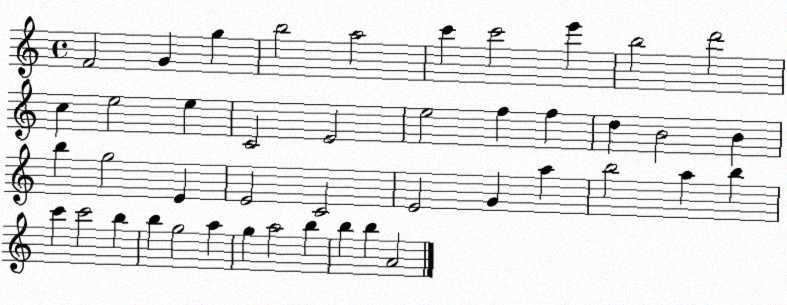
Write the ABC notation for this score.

X:1
T:
M:C
L:1/8
K:C
F4 G2 g2 | b4 a4 | c'2 c'4 e'2 | b4 d'4 |
c2 e4 e2 | C4 E4 | e4 f2 f2 | d2 B4 B2 |
b2 g4 E2 | E4 C4 | E4 G2 a2 | b4 a2 b2 |
c'2 c'4 b2 | b2 g4 a2 | g2 a4 b2 | b2 b2 A4 |]